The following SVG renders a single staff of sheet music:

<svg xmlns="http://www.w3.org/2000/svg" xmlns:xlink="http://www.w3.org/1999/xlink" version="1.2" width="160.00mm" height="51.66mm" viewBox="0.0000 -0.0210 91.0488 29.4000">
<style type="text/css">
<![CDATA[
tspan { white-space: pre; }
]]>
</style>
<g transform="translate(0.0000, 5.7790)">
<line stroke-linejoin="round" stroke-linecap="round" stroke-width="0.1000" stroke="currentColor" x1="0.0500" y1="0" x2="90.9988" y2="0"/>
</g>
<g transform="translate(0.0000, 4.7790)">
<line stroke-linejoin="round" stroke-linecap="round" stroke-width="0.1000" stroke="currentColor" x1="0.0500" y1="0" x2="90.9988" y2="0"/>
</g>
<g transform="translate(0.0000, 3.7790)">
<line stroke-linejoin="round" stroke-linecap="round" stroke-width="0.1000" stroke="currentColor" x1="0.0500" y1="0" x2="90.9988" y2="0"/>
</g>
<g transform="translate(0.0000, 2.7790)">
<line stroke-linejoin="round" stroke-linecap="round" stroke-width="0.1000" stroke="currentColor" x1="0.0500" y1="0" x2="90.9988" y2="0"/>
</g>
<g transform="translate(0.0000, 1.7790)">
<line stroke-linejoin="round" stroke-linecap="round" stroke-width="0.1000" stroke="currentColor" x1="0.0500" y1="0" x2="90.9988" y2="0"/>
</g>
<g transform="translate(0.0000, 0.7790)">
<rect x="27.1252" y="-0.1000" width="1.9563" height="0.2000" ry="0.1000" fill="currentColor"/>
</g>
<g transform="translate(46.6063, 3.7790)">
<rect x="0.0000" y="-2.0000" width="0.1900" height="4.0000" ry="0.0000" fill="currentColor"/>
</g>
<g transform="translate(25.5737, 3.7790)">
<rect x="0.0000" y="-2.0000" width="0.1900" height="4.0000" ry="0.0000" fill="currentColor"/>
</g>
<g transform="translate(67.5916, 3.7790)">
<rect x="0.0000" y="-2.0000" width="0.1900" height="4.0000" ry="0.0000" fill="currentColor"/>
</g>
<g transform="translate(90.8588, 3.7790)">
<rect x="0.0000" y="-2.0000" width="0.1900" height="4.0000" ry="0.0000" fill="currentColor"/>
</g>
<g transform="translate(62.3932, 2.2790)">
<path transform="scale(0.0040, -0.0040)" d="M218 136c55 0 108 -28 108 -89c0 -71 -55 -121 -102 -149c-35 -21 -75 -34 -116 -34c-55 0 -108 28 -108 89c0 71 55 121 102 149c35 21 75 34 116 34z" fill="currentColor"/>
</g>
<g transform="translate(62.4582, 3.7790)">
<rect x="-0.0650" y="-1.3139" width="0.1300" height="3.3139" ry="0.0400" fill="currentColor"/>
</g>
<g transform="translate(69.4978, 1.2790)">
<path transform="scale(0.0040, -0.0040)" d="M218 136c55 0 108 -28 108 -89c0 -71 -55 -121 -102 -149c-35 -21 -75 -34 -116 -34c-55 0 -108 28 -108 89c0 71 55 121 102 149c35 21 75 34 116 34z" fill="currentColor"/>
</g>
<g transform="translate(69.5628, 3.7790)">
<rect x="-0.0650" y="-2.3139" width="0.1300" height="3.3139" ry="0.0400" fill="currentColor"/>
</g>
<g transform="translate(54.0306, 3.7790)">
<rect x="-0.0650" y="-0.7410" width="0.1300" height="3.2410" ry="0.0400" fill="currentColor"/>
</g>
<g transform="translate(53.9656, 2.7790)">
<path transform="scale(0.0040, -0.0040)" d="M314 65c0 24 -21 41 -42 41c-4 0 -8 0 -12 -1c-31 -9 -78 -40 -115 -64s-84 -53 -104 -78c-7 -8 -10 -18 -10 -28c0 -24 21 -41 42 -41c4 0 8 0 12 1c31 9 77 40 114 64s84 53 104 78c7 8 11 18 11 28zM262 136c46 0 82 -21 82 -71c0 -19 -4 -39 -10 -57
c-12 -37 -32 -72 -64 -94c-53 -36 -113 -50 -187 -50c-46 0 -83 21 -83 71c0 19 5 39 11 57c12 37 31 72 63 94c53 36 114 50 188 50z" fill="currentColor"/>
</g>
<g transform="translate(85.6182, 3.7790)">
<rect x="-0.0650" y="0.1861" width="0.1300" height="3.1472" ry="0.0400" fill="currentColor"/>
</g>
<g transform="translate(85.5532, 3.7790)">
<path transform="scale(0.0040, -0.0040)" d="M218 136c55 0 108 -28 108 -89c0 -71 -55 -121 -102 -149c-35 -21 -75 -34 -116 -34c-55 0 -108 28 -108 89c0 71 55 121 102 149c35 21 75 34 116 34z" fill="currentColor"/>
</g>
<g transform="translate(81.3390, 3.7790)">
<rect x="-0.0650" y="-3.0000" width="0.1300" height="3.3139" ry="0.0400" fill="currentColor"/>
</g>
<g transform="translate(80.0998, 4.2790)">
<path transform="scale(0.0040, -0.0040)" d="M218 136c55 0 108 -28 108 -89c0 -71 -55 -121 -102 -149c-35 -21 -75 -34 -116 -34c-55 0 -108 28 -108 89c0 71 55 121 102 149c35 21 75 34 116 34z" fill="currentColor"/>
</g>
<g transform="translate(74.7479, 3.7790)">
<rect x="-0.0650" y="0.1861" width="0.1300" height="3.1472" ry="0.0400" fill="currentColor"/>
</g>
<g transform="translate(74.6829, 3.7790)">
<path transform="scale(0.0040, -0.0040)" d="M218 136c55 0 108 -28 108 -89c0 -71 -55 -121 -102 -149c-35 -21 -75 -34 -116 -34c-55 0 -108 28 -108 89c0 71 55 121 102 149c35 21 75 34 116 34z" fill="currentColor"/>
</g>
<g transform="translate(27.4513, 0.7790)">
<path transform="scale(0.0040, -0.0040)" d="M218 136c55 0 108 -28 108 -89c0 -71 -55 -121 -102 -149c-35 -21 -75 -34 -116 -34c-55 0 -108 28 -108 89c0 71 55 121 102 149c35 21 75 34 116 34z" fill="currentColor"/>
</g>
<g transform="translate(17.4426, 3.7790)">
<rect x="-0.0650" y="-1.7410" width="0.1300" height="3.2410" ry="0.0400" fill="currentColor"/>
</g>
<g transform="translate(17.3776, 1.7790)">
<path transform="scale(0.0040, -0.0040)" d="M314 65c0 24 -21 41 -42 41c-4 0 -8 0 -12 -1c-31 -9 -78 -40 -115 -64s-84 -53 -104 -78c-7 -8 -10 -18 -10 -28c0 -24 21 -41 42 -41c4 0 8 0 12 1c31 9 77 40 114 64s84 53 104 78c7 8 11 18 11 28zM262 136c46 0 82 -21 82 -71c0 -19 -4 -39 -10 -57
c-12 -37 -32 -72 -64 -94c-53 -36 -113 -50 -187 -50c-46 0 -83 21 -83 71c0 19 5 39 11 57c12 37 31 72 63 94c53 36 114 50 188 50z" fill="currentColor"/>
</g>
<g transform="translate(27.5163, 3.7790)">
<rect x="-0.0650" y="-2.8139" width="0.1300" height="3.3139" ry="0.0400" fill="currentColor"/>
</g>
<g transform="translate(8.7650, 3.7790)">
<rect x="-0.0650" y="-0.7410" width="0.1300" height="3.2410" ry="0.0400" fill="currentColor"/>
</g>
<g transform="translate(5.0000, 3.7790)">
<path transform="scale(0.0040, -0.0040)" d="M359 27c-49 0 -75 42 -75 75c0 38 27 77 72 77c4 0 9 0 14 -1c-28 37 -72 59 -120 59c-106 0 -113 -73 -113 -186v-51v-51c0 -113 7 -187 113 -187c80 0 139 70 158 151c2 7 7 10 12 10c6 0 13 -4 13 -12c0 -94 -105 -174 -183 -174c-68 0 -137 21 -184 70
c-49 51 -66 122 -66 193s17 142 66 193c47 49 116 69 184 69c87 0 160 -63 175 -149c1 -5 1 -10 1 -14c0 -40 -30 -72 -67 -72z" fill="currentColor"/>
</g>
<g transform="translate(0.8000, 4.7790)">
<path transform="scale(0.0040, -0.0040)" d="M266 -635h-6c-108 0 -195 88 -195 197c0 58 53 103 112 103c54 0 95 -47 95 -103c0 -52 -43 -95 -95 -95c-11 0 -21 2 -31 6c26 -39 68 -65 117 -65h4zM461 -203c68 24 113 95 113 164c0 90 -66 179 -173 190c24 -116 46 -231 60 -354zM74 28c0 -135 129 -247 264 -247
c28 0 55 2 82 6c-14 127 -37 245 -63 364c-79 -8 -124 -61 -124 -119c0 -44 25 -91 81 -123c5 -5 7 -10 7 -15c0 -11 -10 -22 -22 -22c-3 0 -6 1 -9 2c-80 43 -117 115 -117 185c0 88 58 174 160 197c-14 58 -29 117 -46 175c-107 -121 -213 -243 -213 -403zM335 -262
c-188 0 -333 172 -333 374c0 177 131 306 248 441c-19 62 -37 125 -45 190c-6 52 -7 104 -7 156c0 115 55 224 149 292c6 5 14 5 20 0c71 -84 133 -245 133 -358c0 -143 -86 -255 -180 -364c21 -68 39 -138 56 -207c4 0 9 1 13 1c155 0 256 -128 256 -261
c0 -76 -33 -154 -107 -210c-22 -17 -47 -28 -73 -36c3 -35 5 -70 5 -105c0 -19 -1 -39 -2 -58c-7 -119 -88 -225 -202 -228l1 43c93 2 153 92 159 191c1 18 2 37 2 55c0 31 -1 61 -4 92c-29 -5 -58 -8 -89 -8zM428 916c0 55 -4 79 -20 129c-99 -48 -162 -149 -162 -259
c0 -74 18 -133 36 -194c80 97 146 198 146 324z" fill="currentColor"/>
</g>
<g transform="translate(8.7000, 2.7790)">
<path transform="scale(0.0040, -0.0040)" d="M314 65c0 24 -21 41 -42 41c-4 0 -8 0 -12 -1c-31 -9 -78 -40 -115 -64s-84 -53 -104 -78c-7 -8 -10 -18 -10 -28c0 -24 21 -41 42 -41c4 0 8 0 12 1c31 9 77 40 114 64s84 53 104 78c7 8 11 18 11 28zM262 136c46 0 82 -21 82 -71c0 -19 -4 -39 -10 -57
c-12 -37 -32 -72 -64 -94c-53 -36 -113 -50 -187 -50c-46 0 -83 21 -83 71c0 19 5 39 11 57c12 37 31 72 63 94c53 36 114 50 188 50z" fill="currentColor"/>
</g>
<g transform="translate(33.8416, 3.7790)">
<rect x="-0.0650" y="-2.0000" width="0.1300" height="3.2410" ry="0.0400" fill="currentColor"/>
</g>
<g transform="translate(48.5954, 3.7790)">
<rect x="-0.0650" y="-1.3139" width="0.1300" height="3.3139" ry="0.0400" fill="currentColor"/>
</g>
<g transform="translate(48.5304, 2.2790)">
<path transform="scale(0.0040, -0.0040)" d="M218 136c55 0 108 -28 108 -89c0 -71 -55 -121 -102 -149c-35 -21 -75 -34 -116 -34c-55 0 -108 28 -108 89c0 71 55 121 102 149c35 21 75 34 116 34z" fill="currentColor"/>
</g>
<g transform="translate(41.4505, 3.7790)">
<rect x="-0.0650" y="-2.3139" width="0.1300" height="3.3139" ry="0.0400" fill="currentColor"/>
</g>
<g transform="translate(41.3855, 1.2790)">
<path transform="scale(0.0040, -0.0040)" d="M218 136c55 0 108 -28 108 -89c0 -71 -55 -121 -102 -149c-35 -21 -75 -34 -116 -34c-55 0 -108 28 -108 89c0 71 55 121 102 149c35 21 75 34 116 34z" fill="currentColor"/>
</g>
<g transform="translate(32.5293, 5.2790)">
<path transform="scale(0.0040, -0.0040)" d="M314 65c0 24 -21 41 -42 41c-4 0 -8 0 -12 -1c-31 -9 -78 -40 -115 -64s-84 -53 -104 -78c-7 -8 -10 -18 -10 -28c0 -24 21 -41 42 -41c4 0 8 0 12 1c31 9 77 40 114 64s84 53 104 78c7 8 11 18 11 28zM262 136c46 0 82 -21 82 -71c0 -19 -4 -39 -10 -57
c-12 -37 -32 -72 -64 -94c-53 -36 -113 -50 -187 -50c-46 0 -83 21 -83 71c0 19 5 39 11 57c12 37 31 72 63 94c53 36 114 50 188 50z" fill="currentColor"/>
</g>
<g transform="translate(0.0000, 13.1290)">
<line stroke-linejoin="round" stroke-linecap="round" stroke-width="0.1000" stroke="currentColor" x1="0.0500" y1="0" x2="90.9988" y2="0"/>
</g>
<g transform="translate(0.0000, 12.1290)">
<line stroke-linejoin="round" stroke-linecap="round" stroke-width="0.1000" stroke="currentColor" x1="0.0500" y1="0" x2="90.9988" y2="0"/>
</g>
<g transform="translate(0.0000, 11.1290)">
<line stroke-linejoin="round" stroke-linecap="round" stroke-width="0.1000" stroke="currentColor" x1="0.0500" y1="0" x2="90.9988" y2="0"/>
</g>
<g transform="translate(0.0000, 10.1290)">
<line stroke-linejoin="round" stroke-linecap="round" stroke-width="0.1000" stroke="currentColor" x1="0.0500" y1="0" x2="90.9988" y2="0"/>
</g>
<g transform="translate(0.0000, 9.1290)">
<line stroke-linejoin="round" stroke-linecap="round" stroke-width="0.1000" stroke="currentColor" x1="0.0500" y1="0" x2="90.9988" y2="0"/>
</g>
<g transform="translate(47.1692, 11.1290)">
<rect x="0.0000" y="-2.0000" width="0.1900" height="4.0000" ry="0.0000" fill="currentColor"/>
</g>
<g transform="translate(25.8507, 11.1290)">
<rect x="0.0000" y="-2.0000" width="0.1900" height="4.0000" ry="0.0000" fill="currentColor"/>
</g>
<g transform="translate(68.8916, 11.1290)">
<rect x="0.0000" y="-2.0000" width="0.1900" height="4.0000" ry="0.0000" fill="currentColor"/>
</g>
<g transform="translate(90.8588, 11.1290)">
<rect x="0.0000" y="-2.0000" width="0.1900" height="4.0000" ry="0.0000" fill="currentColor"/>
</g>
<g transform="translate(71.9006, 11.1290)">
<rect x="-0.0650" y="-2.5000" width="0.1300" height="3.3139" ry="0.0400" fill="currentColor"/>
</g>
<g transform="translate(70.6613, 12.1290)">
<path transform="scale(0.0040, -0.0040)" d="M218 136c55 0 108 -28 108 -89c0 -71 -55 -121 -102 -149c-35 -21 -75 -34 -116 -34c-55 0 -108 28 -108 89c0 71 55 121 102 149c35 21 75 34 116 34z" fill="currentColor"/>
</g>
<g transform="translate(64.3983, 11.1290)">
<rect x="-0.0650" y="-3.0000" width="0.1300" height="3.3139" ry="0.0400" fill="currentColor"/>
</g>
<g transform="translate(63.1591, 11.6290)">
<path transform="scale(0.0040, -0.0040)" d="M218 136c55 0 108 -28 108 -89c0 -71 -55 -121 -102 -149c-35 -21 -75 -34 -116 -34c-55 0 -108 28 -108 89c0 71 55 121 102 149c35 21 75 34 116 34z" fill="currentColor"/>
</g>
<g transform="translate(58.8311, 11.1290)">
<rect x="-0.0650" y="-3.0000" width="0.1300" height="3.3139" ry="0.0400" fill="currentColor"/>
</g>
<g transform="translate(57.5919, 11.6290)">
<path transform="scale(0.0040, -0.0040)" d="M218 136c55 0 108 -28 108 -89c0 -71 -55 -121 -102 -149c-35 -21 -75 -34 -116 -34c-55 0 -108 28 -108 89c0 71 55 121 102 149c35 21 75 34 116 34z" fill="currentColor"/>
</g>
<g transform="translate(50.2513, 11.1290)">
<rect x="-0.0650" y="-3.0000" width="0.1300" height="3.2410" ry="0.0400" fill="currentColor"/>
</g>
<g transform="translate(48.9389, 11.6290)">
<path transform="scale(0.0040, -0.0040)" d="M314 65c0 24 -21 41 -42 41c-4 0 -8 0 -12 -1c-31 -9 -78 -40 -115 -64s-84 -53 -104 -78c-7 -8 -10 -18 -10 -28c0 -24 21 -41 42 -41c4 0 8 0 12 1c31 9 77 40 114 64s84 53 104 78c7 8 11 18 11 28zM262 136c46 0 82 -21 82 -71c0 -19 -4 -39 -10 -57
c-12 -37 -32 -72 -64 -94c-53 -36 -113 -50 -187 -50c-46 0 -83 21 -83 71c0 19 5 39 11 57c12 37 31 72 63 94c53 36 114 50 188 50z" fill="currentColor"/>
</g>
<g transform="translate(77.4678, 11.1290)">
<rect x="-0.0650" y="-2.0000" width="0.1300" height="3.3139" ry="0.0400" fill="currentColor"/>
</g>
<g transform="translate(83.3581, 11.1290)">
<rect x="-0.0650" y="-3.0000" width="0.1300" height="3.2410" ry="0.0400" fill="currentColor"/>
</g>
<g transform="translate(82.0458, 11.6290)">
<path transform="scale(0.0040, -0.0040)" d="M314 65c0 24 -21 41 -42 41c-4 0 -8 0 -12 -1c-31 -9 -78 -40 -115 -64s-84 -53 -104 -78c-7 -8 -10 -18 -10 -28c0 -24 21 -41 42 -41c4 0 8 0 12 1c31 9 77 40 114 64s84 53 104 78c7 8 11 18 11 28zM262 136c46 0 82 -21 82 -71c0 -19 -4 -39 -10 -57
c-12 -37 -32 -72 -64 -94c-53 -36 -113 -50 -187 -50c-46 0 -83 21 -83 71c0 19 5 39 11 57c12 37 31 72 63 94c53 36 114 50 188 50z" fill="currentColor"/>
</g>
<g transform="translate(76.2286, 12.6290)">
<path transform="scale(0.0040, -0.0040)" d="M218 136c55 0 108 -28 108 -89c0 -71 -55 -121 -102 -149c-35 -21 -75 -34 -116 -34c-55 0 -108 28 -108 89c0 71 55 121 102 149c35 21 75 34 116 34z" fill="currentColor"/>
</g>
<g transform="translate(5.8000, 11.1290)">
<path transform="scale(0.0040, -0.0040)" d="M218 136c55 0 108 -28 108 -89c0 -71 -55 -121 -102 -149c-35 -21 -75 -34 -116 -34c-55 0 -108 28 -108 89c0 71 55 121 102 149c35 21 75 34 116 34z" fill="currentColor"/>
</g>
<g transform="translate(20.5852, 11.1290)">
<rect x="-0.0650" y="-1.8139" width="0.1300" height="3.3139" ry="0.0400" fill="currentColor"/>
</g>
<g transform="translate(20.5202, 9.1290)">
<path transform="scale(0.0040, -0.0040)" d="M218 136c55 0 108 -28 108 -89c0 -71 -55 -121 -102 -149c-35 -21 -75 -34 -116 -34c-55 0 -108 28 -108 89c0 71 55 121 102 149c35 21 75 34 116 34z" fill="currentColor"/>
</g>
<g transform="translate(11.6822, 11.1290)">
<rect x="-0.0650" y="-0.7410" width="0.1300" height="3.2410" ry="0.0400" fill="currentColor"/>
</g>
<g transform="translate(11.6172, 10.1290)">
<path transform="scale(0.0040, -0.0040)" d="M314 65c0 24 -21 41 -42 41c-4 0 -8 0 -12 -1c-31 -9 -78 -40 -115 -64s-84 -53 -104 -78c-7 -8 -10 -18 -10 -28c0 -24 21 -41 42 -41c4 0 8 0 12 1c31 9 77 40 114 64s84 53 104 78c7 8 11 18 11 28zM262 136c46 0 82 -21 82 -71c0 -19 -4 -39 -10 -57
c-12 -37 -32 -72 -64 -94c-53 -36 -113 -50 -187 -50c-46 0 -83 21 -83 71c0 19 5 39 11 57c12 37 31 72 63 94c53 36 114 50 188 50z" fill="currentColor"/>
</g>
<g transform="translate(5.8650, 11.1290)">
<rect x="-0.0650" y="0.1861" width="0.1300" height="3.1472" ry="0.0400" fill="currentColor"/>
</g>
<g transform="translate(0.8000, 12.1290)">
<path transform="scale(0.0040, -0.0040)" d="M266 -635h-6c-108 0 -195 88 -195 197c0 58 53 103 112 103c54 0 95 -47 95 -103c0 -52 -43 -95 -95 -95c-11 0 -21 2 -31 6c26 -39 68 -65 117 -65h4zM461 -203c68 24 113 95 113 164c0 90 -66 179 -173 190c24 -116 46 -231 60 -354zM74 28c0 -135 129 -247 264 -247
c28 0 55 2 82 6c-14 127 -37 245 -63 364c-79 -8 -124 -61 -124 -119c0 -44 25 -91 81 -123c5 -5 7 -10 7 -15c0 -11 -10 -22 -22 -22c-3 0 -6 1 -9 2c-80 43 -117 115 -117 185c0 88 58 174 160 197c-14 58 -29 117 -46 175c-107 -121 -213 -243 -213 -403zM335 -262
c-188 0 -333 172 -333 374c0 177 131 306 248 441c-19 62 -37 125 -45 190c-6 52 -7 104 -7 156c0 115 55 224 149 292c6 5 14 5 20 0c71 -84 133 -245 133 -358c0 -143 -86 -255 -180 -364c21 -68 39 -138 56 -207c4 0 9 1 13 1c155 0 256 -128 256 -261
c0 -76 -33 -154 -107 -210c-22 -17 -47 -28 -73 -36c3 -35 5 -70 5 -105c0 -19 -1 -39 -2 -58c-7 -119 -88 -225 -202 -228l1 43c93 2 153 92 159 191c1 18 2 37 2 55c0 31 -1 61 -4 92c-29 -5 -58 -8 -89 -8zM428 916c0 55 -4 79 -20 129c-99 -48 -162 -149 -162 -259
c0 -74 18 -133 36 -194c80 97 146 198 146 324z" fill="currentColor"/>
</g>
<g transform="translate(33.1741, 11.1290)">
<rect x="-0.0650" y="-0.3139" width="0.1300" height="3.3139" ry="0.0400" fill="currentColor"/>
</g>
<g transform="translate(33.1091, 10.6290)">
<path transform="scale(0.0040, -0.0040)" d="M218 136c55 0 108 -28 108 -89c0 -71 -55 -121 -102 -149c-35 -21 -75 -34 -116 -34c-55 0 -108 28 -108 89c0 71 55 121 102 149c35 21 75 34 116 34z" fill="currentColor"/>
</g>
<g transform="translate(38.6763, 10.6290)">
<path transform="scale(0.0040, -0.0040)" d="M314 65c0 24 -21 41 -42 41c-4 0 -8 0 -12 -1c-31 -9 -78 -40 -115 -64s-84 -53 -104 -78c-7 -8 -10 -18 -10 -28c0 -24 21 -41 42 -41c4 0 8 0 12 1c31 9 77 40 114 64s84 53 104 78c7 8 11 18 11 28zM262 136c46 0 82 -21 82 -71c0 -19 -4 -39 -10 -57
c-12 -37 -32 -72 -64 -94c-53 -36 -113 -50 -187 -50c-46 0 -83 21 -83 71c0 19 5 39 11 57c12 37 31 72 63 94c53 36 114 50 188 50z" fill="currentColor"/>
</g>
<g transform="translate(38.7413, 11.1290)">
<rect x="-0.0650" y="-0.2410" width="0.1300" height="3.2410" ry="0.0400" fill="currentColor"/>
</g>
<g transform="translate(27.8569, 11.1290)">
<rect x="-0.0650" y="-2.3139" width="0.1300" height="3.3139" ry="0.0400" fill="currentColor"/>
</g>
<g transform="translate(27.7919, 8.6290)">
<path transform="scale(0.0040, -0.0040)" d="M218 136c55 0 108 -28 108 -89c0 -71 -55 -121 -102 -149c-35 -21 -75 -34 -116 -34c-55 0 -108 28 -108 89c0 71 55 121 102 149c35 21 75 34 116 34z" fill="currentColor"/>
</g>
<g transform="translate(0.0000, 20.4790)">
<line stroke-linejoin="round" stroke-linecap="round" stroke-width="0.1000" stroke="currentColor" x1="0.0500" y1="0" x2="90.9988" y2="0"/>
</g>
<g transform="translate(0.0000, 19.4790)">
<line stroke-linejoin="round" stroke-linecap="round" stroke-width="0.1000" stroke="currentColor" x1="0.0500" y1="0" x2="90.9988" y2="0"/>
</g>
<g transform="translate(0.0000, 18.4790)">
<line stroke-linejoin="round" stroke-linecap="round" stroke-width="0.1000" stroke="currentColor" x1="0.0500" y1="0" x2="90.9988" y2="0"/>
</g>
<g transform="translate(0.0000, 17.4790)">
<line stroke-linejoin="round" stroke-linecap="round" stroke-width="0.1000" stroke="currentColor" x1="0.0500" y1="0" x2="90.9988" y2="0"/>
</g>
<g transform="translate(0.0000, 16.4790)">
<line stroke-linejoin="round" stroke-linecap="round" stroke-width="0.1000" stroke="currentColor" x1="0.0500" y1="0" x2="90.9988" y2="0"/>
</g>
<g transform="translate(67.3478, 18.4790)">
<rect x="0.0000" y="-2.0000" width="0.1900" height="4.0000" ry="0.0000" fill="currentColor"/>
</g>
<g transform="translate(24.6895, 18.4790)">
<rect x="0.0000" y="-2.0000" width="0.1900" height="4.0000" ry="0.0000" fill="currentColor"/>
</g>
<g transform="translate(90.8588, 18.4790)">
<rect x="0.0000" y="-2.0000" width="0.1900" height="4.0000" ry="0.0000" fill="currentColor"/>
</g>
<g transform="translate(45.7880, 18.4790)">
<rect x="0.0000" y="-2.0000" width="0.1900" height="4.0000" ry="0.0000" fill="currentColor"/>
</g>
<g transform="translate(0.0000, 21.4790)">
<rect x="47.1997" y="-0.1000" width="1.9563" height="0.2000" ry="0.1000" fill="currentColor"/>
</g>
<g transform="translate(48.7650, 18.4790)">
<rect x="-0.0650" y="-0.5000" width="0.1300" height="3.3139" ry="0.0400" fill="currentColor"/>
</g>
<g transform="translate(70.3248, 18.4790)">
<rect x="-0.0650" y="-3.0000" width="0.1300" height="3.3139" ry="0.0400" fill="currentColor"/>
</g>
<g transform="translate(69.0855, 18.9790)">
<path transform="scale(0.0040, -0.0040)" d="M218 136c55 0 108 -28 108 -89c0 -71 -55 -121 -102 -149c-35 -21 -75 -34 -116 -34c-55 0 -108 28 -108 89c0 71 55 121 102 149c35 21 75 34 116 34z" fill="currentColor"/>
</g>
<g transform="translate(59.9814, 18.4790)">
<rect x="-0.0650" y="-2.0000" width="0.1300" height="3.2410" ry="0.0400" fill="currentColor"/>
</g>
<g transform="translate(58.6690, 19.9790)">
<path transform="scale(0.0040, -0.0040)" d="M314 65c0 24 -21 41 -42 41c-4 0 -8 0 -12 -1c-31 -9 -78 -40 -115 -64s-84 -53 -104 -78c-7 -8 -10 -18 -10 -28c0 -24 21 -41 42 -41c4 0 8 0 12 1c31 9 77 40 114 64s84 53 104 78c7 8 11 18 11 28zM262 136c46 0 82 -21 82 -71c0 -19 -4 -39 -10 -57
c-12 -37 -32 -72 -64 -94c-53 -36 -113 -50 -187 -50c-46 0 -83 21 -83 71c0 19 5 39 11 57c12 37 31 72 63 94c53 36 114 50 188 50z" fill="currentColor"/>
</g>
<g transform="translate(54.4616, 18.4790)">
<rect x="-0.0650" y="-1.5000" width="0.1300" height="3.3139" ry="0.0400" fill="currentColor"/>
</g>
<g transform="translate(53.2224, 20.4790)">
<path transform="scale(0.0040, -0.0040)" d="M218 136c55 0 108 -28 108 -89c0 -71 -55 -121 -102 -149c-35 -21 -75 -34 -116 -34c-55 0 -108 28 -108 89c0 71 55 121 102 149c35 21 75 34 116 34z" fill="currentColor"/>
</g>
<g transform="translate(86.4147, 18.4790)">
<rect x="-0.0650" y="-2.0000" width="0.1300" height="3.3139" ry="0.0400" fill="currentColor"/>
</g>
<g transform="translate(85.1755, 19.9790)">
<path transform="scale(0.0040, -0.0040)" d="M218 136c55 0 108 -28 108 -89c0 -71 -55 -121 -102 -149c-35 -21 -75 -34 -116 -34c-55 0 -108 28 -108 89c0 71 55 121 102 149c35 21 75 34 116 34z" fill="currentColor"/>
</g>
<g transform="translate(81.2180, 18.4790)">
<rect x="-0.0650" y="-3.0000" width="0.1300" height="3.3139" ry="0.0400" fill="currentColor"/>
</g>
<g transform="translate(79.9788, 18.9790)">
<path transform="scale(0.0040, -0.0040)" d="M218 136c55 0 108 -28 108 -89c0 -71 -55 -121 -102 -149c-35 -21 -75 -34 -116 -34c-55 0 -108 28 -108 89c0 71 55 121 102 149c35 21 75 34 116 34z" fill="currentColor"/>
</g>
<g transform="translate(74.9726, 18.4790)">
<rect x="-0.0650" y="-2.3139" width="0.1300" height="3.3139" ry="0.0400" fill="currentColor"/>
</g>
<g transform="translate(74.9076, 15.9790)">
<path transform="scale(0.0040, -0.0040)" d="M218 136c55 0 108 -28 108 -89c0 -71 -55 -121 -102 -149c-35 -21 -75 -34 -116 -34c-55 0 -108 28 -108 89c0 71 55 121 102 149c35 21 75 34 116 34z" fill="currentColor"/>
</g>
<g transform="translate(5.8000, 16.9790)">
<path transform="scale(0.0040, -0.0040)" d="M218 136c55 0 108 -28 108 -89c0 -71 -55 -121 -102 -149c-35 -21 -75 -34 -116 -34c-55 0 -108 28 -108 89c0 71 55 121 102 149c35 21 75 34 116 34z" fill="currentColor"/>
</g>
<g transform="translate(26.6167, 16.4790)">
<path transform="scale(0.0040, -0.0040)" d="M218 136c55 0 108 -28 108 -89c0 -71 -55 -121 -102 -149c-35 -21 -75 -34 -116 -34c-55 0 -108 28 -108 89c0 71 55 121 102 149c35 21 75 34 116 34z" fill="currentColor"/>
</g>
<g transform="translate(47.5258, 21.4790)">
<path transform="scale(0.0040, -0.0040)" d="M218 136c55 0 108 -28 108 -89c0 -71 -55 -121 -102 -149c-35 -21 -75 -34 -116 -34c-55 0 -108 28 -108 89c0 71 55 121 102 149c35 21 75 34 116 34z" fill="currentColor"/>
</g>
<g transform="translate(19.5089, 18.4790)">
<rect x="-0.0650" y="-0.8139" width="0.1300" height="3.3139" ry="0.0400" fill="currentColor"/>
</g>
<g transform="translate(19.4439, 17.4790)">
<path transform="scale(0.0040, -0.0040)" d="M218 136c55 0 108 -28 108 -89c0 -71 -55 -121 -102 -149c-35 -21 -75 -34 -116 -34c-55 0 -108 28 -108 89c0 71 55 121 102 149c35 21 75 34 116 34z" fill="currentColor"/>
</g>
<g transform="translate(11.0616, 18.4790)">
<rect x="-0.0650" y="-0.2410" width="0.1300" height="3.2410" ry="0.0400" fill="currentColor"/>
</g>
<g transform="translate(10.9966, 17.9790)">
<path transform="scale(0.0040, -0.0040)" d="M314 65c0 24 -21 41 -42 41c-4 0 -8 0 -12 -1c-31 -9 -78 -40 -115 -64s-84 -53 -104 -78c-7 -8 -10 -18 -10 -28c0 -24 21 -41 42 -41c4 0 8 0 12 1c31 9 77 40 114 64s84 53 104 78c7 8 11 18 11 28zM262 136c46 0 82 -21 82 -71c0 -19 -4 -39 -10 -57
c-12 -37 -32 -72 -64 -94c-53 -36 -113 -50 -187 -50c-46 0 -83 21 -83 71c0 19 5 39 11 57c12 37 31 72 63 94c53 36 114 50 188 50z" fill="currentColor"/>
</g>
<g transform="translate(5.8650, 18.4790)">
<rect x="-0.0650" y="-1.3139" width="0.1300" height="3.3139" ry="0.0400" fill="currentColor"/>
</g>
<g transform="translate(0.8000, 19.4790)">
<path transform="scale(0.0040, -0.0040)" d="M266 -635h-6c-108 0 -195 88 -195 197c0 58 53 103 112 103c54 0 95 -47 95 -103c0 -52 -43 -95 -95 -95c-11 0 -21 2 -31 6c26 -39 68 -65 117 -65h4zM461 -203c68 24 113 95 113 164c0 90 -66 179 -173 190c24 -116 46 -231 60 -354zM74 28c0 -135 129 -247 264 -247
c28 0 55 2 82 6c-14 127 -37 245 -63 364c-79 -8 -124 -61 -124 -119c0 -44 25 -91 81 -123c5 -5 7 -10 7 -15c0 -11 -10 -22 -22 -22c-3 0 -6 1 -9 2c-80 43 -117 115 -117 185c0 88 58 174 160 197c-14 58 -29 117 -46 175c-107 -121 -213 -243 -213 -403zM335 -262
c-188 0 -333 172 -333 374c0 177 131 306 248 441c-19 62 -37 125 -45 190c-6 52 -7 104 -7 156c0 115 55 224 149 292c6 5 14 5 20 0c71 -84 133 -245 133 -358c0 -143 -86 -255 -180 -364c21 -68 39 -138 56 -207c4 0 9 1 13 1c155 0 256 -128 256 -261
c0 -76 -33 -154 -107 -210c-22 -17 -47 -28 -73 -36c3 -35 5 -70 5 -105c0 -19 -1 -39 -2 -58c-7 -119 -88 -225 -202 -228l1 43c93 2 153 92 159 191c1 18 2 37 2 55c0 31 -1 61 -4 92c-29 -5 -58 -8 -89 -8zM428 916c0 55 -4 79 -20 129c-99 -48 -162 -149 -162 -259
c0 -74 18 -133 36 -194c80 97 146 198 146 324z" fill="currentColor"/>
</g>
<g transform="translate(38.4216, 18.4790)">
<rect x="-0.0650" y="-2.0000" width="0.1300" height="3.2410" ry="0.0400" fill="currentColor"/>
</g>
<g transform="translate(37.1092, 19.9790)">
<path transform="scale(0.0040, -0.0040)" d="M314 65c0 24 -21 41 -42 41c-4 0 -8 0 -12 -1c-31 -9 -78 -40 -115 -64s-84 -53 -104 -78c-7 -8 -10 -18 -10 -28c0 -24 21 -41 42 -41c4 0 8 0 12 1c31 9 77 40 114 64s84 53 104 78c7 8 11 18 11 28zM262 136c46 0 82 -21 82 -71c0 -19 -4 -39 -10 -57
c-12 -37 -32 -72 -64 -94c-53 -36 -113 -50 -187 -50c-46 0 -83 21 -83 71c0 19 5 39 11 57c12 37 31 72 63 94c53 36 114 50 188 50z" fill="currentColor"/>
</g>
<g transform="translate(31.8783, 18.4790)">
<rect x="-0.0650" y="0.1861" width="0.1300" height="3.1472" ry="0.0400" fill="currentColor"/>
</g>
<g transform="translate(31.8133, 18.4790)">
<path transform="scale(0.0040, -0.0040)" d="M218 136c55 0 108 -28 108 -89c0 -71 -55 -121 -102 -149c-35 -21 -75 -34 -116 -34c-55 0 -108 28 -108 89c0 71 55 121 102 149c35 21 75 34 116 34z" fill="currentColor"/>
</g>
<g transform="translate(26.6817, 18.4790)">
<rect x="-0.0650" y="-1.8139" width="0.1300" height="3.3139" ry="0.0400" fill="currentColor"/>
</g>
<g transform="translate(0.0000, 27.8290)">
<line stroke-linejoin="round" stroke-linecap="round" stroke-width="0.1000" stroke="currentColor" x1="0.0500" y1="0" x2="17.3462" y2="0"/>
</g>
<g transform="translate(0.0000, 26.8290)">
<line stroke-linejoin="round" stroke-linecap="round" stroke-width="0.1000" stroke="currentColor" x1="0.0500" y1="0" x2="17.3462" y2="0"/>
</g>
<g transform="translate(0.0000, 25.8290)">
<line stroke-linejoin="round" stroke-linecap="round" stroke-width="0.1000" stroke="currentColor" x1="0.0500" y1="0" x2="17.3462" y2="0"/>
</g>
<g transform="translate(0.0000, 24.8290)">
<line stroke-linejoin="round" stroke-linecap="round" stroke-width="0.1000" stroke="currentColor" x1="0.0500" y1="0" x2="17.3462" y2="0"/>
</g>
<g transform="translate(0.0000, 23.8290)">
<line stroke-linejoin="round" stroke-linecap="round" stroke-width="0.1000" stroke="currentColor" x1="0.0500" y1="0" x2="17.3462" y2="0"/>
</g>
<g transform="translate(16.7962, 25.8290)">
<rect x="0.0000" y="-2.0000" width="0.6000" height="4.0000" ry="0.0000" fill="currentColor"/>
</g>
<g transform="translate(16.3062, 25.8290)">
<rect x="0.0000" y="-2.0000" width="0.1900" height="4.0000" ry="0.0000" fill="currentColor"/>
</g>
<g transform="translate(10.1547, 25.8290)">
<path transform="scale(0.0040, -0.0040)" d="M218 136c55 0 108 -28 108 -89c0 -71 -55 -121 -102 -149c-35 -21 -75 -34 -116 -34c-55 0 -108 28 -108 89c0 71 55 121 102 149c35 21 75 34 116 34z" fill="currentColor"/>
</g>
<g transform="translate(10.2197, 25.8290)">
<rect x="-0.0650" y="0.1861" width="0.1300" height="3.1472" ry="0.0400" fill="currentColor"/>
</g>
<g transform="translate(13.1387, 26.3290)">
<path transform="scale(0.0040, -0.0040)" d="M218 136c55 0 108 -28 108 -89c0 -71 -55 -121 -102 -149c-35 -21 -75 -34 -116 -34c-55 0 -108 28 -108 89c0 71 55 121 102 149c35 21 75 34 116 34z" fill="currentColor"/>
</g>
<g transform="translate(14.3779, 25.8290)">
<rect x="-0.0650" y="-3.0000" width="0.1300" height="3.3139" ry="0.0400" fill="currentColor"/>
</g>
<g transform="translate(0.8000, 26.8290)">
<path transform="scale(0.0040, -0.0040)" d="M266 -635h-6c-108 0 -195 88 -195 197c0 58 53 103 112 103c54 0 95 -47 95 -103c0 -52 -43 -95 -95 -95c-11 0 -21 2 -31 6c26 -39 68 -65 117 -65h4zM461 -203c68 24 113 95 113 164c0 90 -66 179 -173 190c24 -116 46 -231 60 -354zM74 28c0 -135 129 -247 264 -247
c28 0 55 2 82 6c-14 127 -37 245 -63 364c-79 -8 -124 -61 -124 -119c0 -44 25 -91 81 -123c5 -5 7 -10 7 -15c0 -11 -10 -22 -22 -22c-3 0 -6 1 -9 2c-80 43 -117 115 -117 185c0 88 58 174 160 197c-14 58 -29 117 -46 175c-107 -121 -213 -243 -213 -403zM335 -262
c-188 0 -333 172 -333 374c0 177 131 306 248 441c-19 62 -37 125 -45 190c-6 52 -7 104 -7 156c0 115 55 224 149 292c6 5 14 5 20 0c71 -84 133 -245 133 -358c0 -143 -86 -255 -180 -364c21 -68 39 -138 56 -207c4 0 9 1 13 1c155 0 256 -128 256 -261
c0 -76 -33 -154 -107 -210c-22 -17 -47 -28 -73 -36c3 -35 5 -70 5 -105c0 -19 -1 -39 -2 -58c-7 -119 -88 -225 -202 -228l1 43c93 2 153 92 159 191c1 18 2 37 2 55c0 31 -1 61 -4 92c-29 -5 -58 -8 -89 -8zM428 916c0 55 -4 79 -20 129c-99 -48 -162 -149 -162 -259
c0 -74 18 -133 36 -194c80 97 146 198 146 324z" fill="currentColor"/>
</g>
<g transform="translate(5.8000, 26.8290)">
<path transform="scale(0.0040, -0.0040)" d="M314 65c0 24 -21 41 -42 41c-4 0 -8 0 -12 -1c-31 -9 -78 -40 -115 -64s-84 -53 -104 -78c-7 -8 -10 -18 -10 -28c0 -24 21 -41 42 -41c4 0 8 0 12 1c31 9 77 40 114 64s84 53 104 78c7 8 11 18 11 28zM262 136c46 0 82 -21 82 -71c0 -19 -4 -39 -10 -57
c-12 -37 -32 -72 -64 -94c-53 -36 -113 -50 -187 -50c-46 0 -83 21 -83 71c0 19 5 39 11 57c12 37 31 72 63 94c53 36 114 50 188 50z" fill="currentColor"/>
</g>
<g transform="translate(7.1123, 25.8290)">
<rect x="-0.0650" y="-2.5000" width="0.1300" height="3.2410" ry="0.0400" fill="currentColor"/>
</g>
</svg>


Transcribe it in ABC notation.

X:1
T:
M:C
L:1/8
K:C
d4 f4 | a2 F4 g2 | e2 d4 e2 | g2 B2 A2 B2 |
B2 d4 f2 | g2 c2 c4 | A4 A2 A2 | G2 F2 A4 |
e2 c4 d2 | f2 B2 F4 | C2 E2 F4 | A2 g2 A2 F2 |
G4 B2 A2 |]